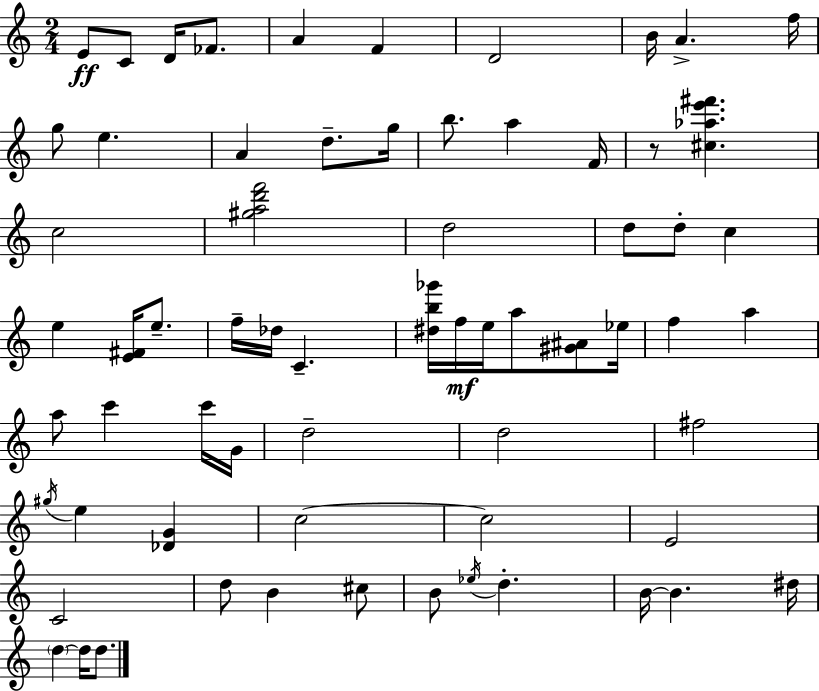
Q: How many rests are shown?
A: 1